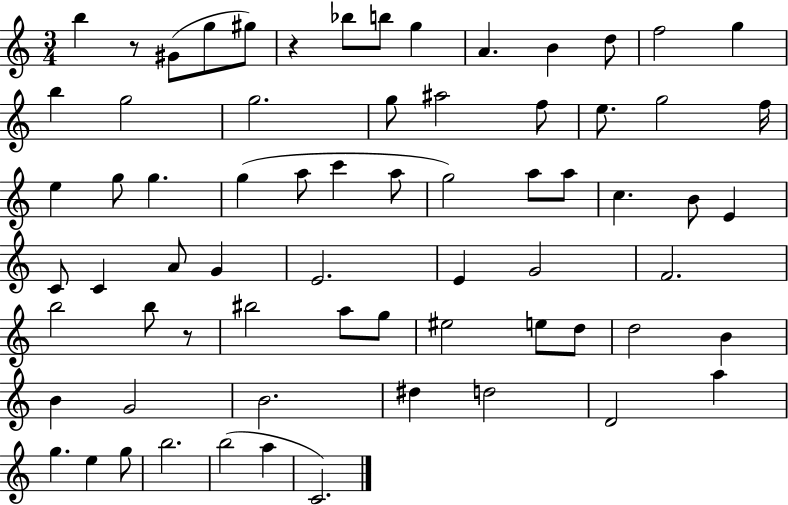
{
  \clef treble
  \numericTimeSignature
  \time 3/4
  \key c \major
  b''4 r8 gis'8( g''8 gis''8) | r4 bes''8 b''8 g''4 | a'4. b'4 d''8 | f''2 g''4 | \break b''4 g''2 | g''2. | g''8 ais''2 f''8 | e''8. g''2 f''16 | \break e''4 g''8 g''4. | g''4( a''8 c'''4 a''8 | g''2) a''8 a''8 | c''4. b'8 e'4 | \break c'8 c'4 a'8 g'4 | e'2. | e'4 g'2 | f'2. | \break b''2 b''8 r8 | bis''2 a''8 g''8 | eis''2 e''8 d''8 | d''2 b'4 | \break b'4 g'2 | b'2. | dis''4 d''2 | d'2 a''4 | \break g''4. e''4 g''8 | b''2. | b''2( a''4 | c'2.) | \break \bar "|."
}